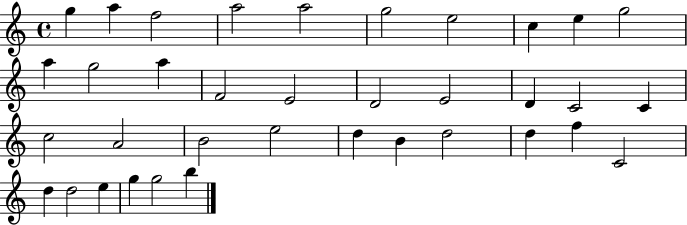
{
  \clef treble
  \time 4/4
  \defaultTimeSignature
  \key c \major
  g''4 a''4 f''2 | a''2 a''2 | g''2 e''2 | c''4 e''4 g''2 | \break a''4 g''2 a''4 | f'2 e'2 | d'2 e'2 | d'4 c'2 c'4 | \break c''2 a'2 | b'2 e''2 | d''4 b'4 d''2 | d''4 f''4 c'2 | \break d''4 d''2 e''4 | g''4 g''2 b''4 | \bar "|."
}